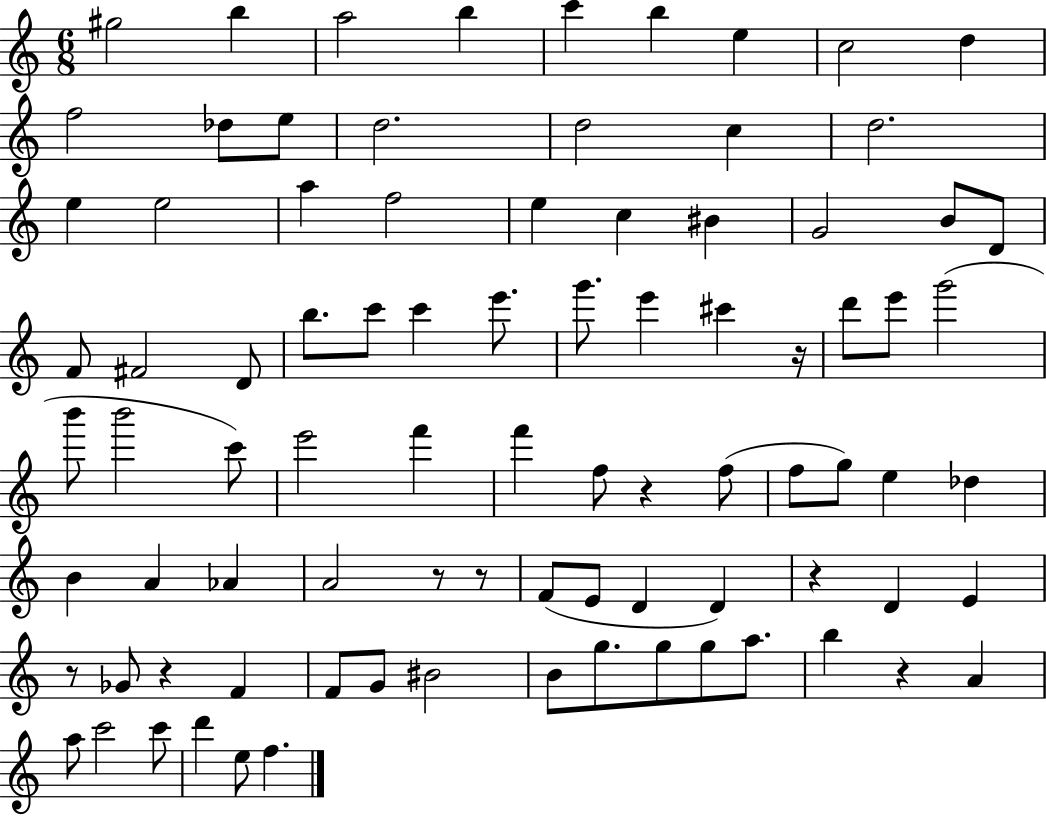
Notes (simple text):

G#5/h B5/q A5/h B5/q C6/q B5/q E5/q C5/h D5/q F5/h Db5/e E5/e D5/h. D5/h C5/q D5/h. E5/q E5/h A5/q F5/h E5/q C5/q B#4/q G4/h B4/e D4/e F4/e F#4/h D4/e B5/e. C6/e C6/q E6/e. G6/e. E6/q C#6/q R/s D6/e E6/e G6/h B6/e B6/h C6/e E6/h F6/q F6/q F5/e R/q F5/e F5/e G5/e E5/q Db5/q B4/q A4/q Ab4/q A4/h R/e R/e F4/e E4/e D4/q D4/q R/q D4/q E4/q R/e Gb4/e R/q F4/q F4/e G4/e B#4/h B4/e G5/e. G5/e G5/e A5/e. B5/q R/q A4/q A5/e C6/h C6/e D6/q E5/e F5/q.